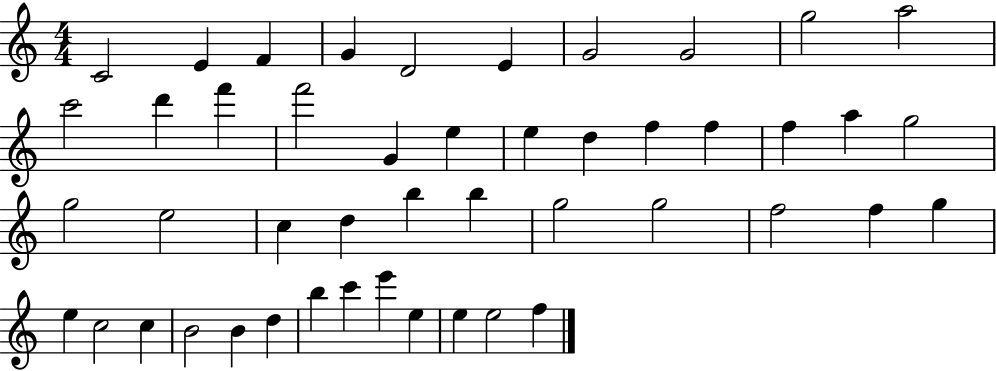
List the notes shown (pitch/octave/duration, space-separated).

C4/h E4/q F4/q G4/q D4/h E4/q G4/h G4/h G5/h A5/h C6/h D6/q F6/q F6/h G4/q E5/q E5/q D5/q F5/q F5/q F5/q A5/q G5/h G5/h E5/h C5/q D5/q B5/q B5/q G5/h G5/h F5/h F5/q G5/q E5/q C5/h C5/q B4/h B4/q D5/q B5/q C6/q E6/q E5/q E5/q E5/h F5/q